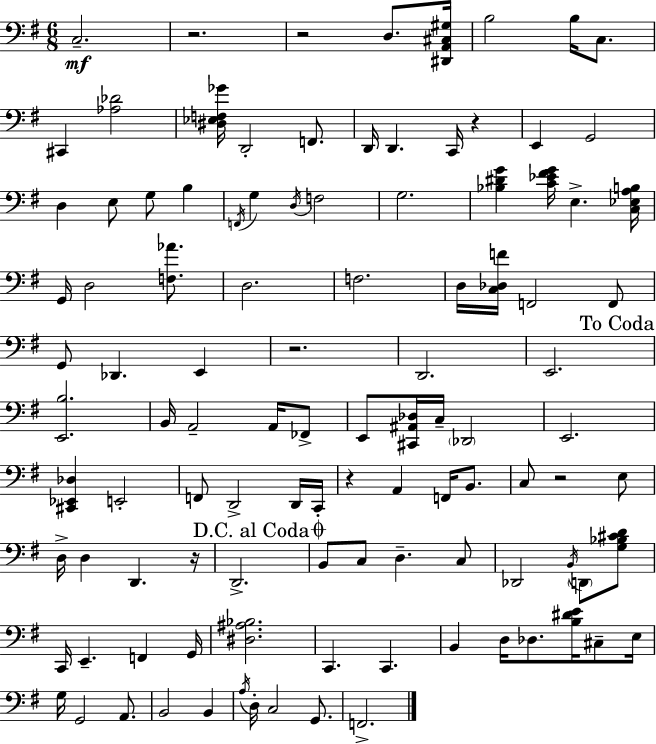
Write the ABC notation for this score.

X:1
T:
M:6/8
L:1/8
K:G clef=bass
!mf!!tenuto!C,6 | z6 | z4 D,3/2 [^D,,A,,^C,^G,]/2 | B,4 B,/2 C,3/2 |
^C,,2 [_A,_D]4 | [^D,_E,=F,_G]/2 .=D,,4 =F,,3/2 | D,,/2 D,,3 C,,/2 z2 | E,,2 G,,4 |
D,2 E, G, B,2 | {/=F,,/2} G,2 {/D,/2} =F,4 | G,6 | [_B,^DG]2 [C_EFG]/2 !accent!=E,3 [C,_E,A,=B,]/2 |
G,,/2 D,4 [=F,_A]3/2 | D,6 | =F,6 | D,/2 [C,_D,=F]/2 =F,,4 =F,, |
G,, _D,,3 E,,2 | z6 | D,,6 | E,,6 "^To Coda"|
[E,,B,]6 | B,,/2 !tenuto!A,,4 A,,/2 !accent!_F,, | E,, [^C,,^A,,_D,]/2 !tenuto!=C,/2 _D,,4 | E,,6 |
[^C,,_E,,_D,]2 .=E,,4 | =F,, !accent!D,,4 D,,/2 .C,,/2 | z2 A,,2 =F,,/2 B,,3/2 | C, z4 E, |
!accent!D,/2 D,2 D,,3 z/2 | !accent!D,,6 "^D.C. al Coda"| !coda!B,, C, !tenuto!D,3 C, | _D,,4 {/B,,/2} =D,, [G,_B,^C=D] |
C,,/2 !tenuto!E,,3 =F,,2 G,,/2 | [^D,^A,_B,]6 | C,,3 C,,3 | B,,2 D,/2 _D,3/2 [B,^DE]/2 !tenuto!^C, E,/2 |
G,/2 G,,4 A,,3/2 | B,,4 B,,2 | {/A,/2} .D,/2 C,4 G,,3/2 | !accent!=F,,6 |]